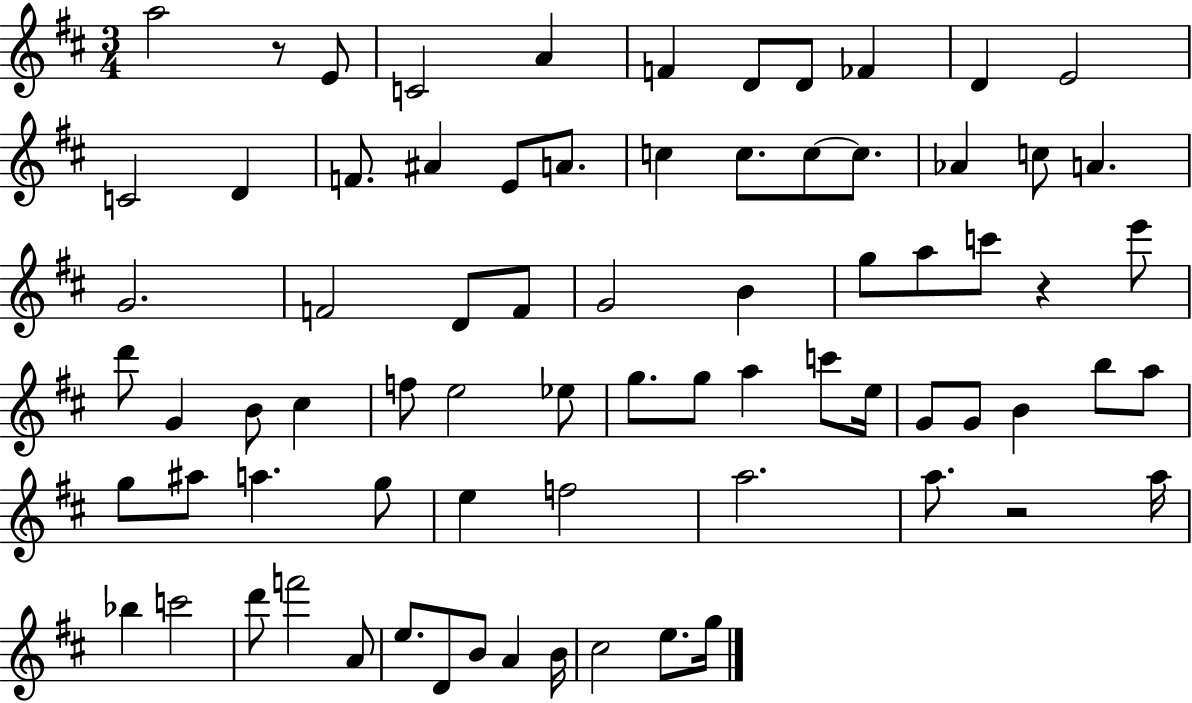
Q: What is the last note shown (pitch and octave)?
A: G5